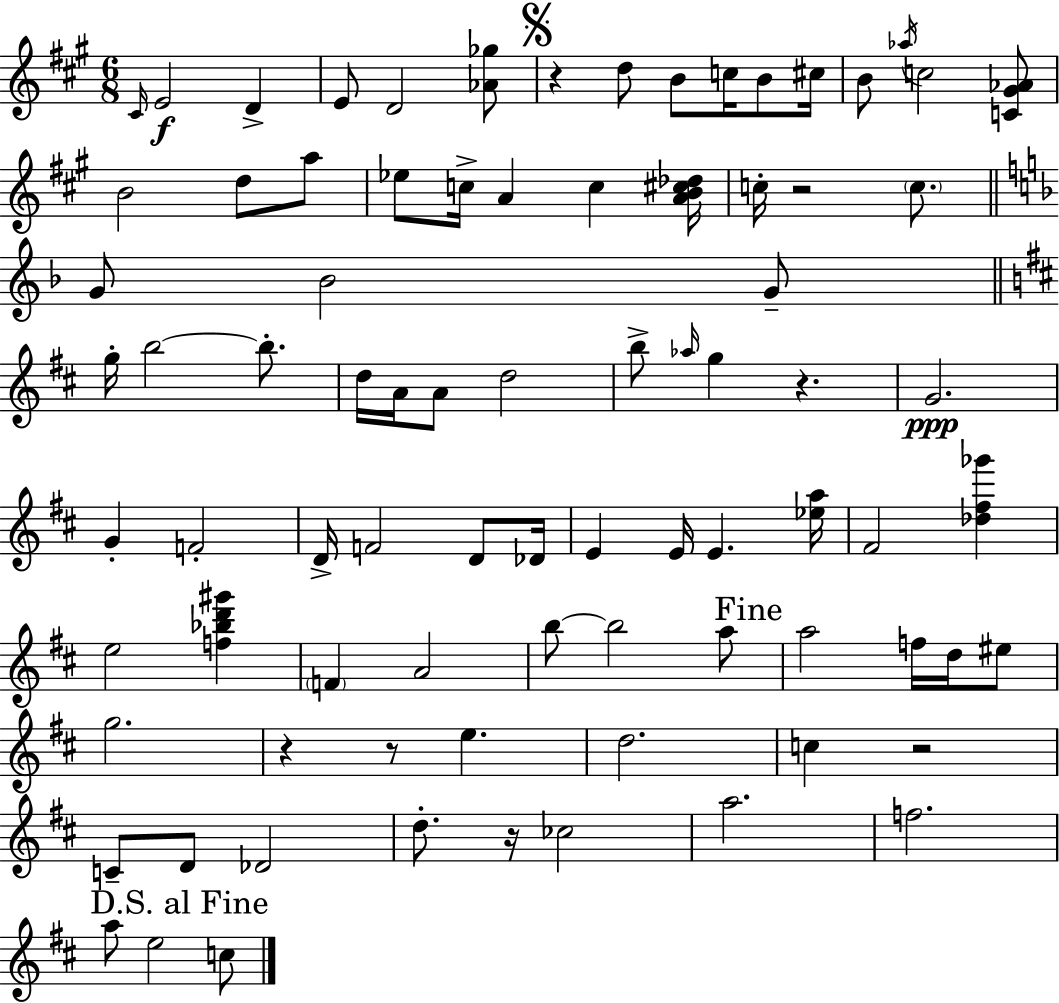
{C#4/s} E4/h D4/q E4/e D4/h [Ab4,Gb5]/e R/q D5/e B4/e C5/s B4/e C#5/s B4/e {Ab5/s} C5/h [C4,G#4,Ab4]/e B4/h D5/e A5/e Eb5/e C5/s A4/q C5/q [A4,B4,C#5,Db5]/s C5/s R/h C5/e. G4/e Bb4/h G4/e G5/s B5/h B5/e. D5/s A4/s A4/e D5/h B5/e {Ab5/s} G5/q R/q. G4/h. G4/q F4/h D4/s F4/h D4/e Db4/s E4/q E4/s E4/q. [Eb5,A5]/s F#4/h [Db5,F#5,Gb6]/q E5/h [F5,Bb5,D6,G#6]/q F4/q A4/h B5/e B5/h A5/e A5/h F5/s D5/s E#5/e G5/h. R/q R/e E5/q. D5/h. C5/q R/h C4/e D4/e Db4/h D5/e. R/s Cb5/h A5/h. F5/h. A5/e E5/h C5/e